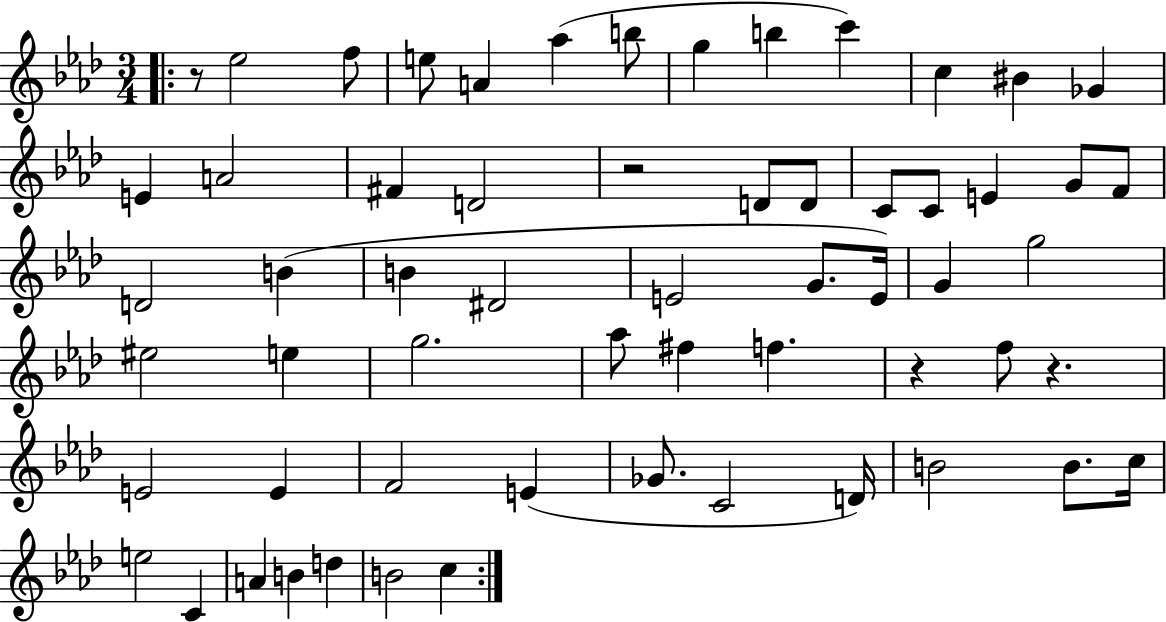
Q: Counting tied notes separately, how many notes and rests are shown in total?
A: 60